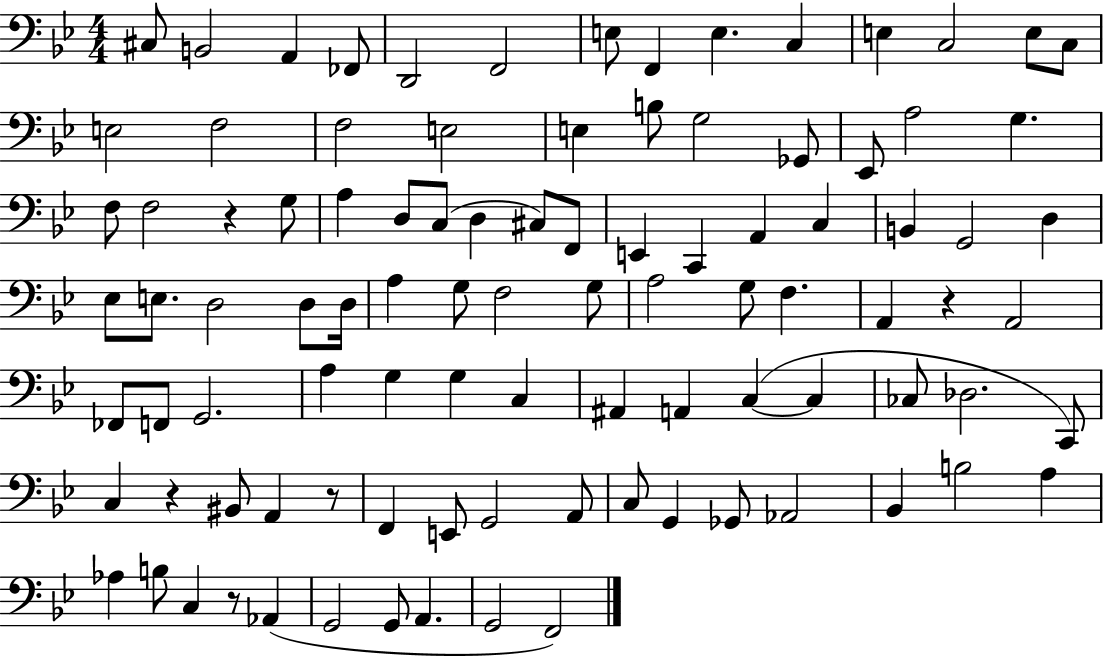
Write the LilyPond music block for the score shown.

{
  \clef bass
  \numericTimeSignature
  \time 4/4
  \key bes \major
  cis8 b,2 a,4 fes,8 | d,2 f,2 | e8 f,4 e4. c4 | e4 c2 e8 c8 | \break e2 f2 | f2 e2 | e4 b8 g2 ges,8 | ees,8 a2 g4. | \break f8 f2 r4 g8 | a4 d8 c8( d4 cis8) f,8 | e,4 c,4 a,4 c4 | b,4 g,2 d4 | \break ees8 e8. d2 d8 d16 | a4 g8 f2 g8 | a2 g8 f4. | a,4 r4 a,2 | \break fes,8 f,8 g,2. | a4 g4 g4 c4 | ais,4 a,4 c4~( c4 | ces8 des2. c,8) | \break c4 r4 bis,8 a,4 r8 | f,4 e,8 g,2 a,8 | c8 g,4 ges,8 aes,2 | bes,4 b2 a4 | \break aes4 b8 c4 r8 aes,4( | g,2 g,8 a,4. | g,2 f,2) | \bar "|."
}